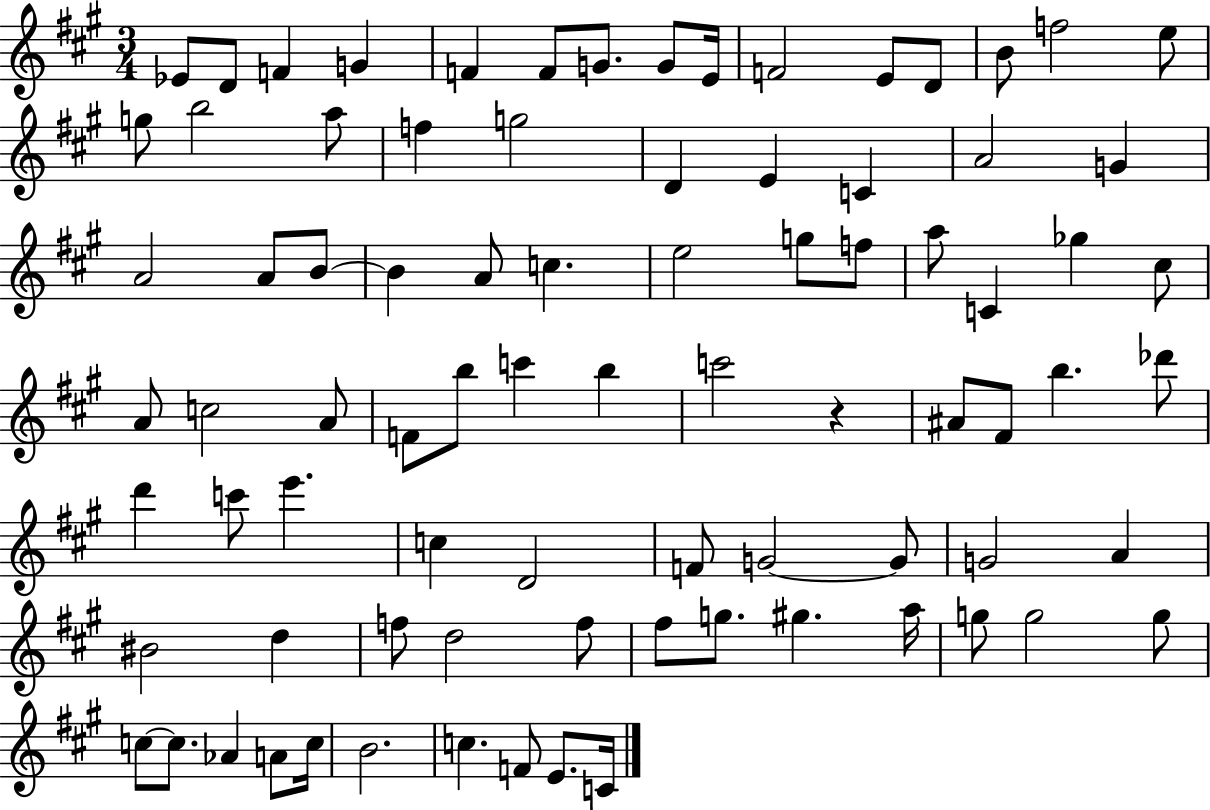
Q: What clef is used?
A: treble